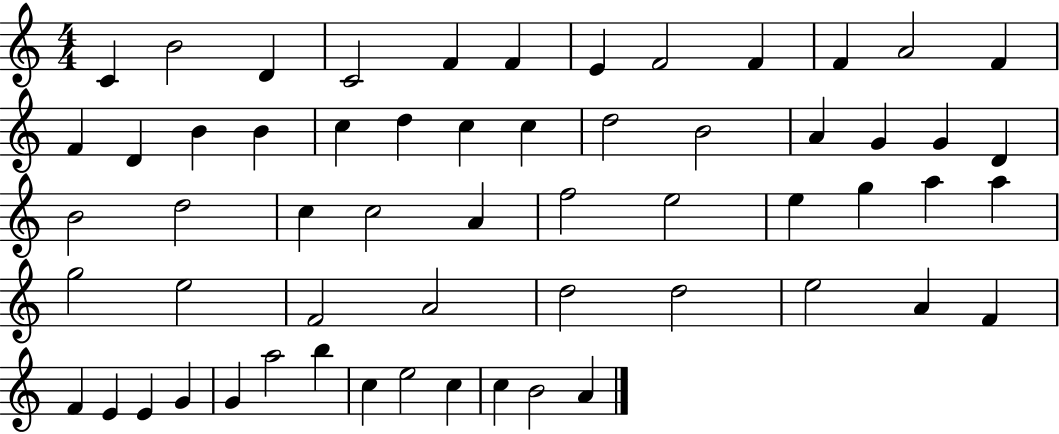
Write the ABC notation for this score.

X:1
T:
M:4/4
L:1/8
K:C
C2 B4 D2 | C4 F2 F2 | E2 F4 F2 | F2 A4 F2 |
F2 D2 B2 B2 | c2 d2 c2 c2 | d4 B4 | A2 G2 G2 D2 |
B4 d4 | c2 c4 A2 | f4 e4 | e2 g2 a2 a2 |
g4 e4 | F4 A4 | d4 d4 | e4 A2 F2 |
F2 E2 E2 G2 | G2 a4 b2 | c2 e4 c2 | c2 B4 A2 |]